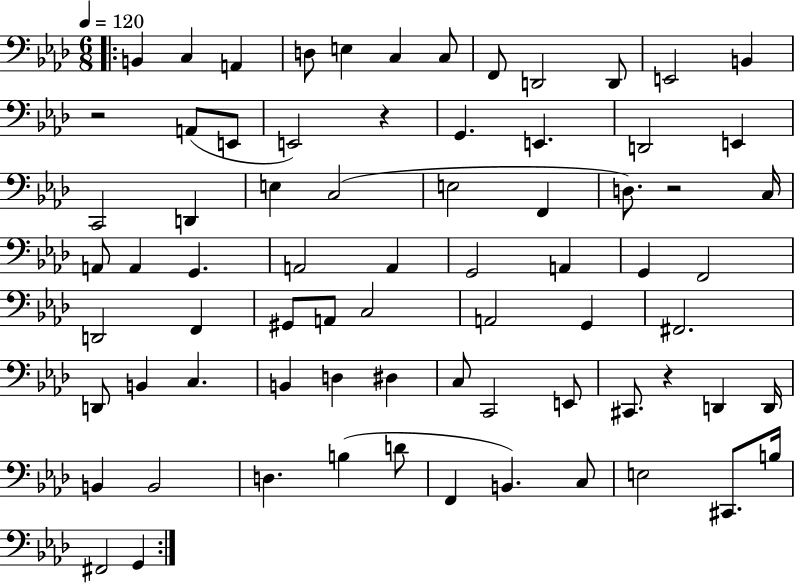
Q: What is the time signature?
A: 6/8